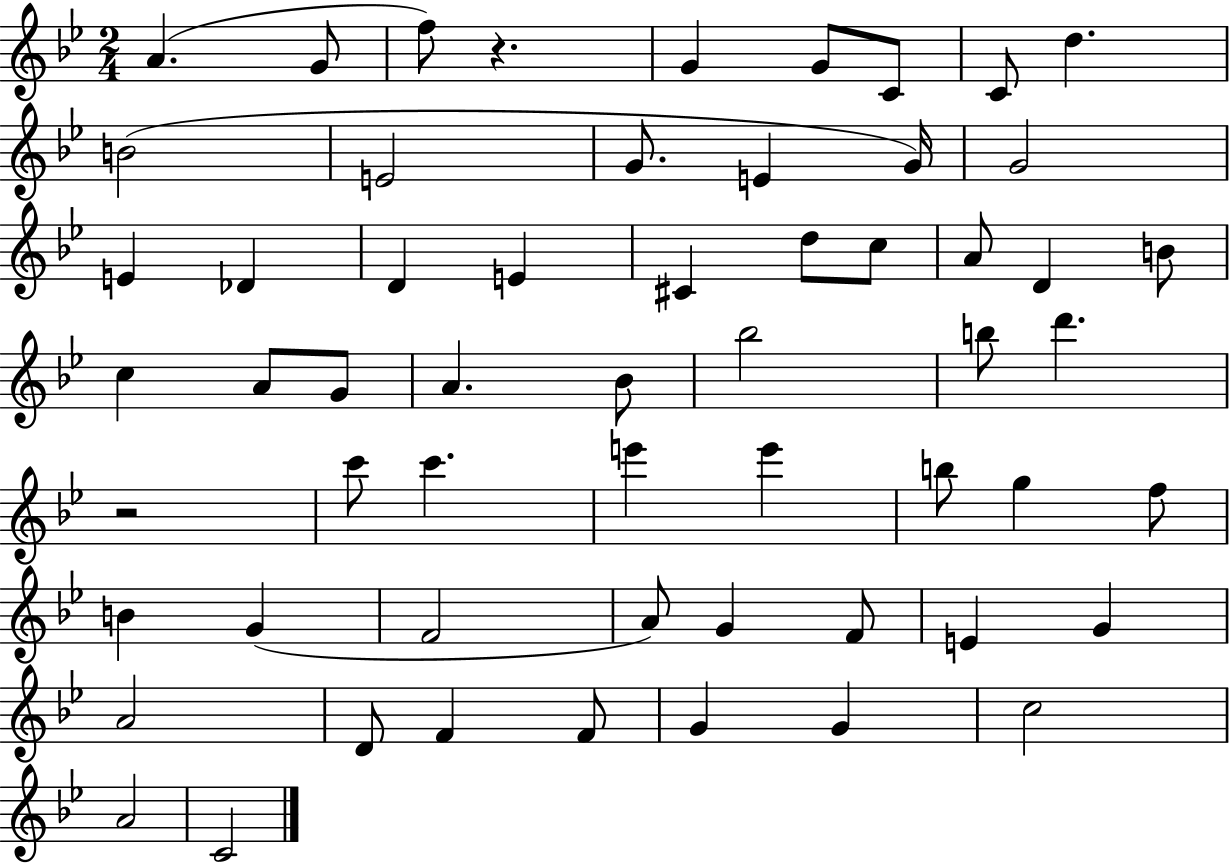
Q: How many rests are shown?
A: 2